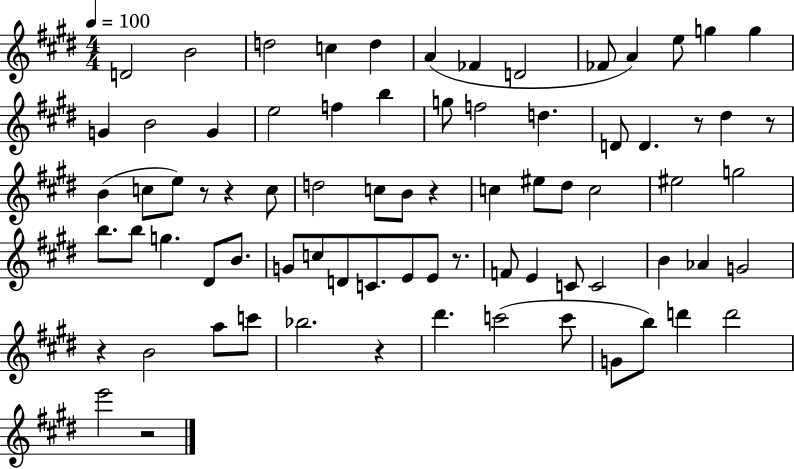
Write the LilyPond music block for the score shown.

{
  \clef treble
  \numericTimeSignature
  \time 4/4
  \key e \major
  \tempo 4 = 100
  d'2 b'2 | d''2 c''4 d''4 | a'4( fes'4 d'2 | fes'8 a'4) e''8 g''4 g''4 | \break g'4 b'2 g'4 | e''2 f''4 b''4 | g''8 f''2 d''4. | d'8 d'4. r8 dis''4 r8 | \break b'4( c''8 e''8) r8 r4 c''8 | d''2 c''8 b'8 r4 | c''4 eis''8 dis''8 c''2 | eis''2 g''2 | \break b''8. b''8 g''4. dis'8 b'8. | g'8 c''8 d'8 c'8. e'8 e'8 r8. | f'8 e'4 c'8 c'2 | b'4 aes'4 g'2 | \break r4 b'2 a''8 c'''8 | bes''2. r4 | dis'''4. c'''2( c'''8 | g'8 b''8) d'''4 d'''2 | \break e'''2 r2 | \bar "|."
}